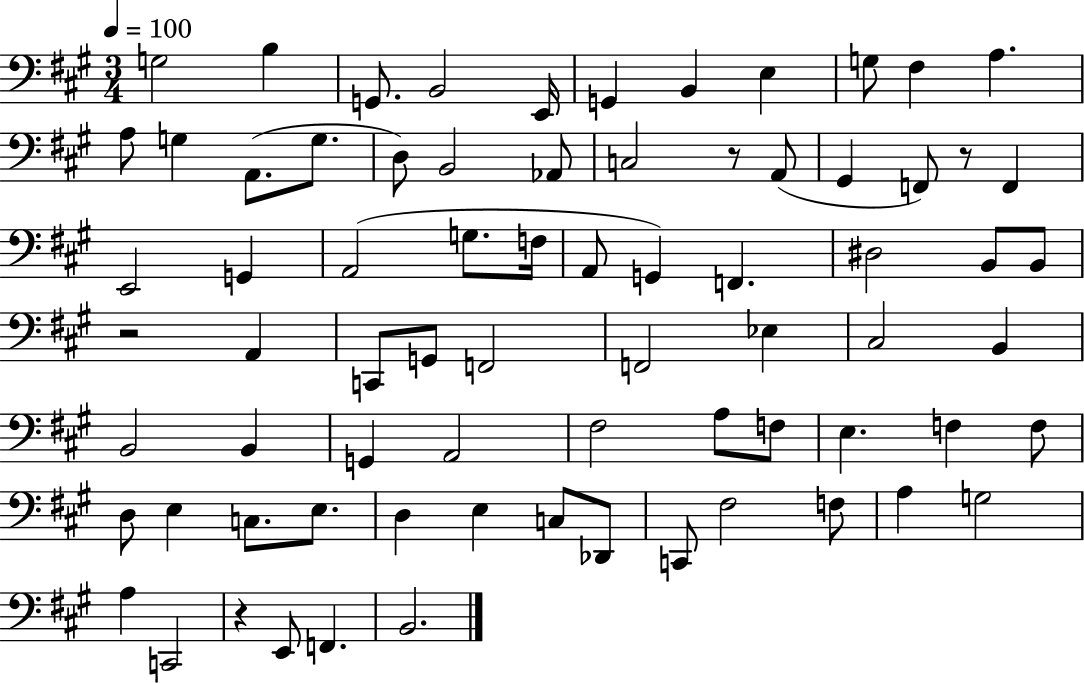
{
  \clef bass
  \numericTimeSignature
  \time 3/4
  \key a \major
  \tempo 4 = 100
  g2 b4 | g,8. b,2 e,16 | g,4 b,4 e4 | g8 fis4 a4. | \break a8 g4 a,8.( g8. | d8) b,2 aes,8 | c2 r8 a,8( | gis,4 f,8) r8 f,4 | \break e,2 g,4 | a,2( g8. f16 | a,8 g,4) f,4. | dis2 b,8 b,8 | \break r2 a,4 | c,8 g,8 f,2 | f,2 ees4 | cis2 b,4 | \break b,2 b,4 | g,4 a,2 | fis2 a8 f8 | e4. f4 f8 | \break d8 e4 c8. e8. | d4 e4 c8 des,8 | c,8 fis2 f8 | a4 g2 | \break a4 c,2 | r4 e,8 f,4. | b,2. | \bar "|."
}